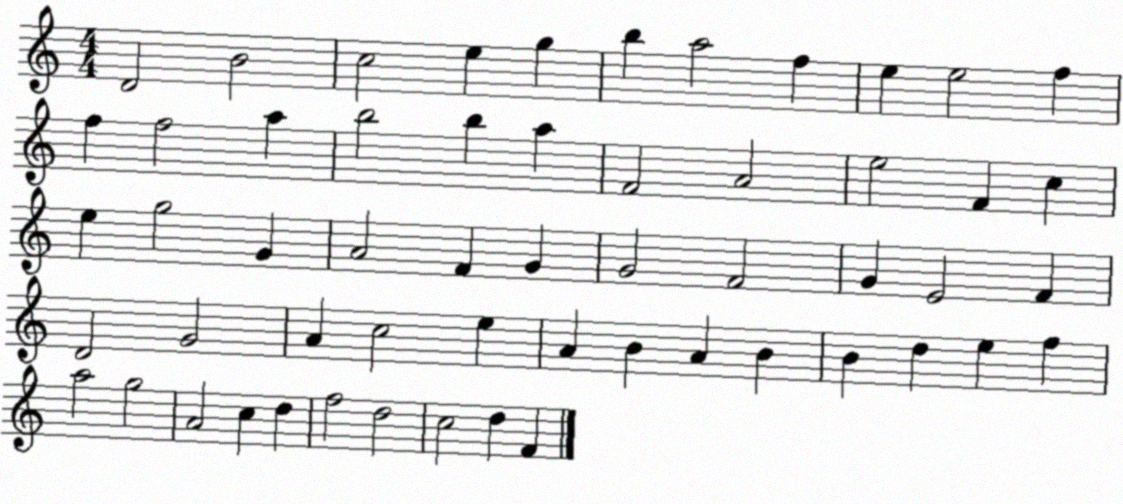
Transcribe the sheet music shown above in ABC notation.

X:1
T:
M:4/4
L:1/8
K:C
D4 B4 | c4 e2 g2 | b2 a4 f2 | e2 e4 f2 |
f2 f4 a2 | b4 b2 a2 | F4 A4 | e4 F2 c2 |
e2 g4 G2 | A4 F2 G2 | G4 F4 | G2 E4 F2 |
D4 G4 | A2 c4 e2 | A2 B2 A2 B2 | B2 d2 e2 f2 |
a4 g4 | A4 c2 d2 | f4 d4 | c4 d2 F2 |]